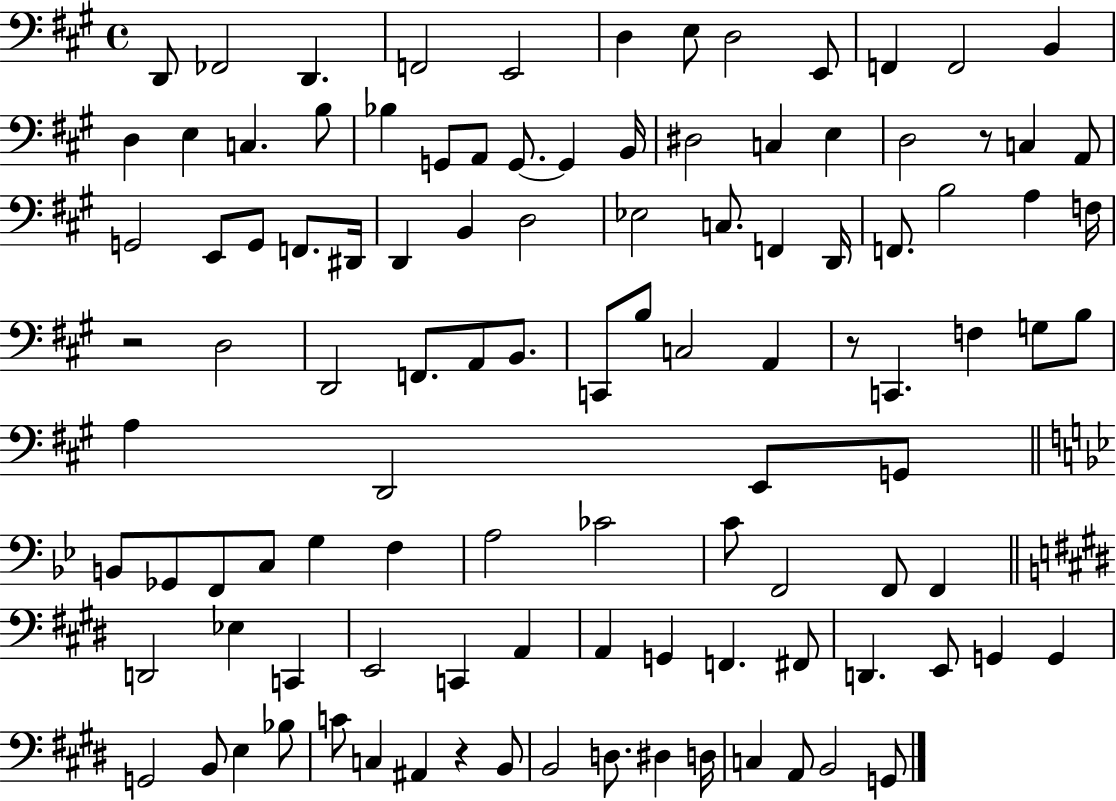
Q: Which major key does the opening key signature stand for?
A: A major